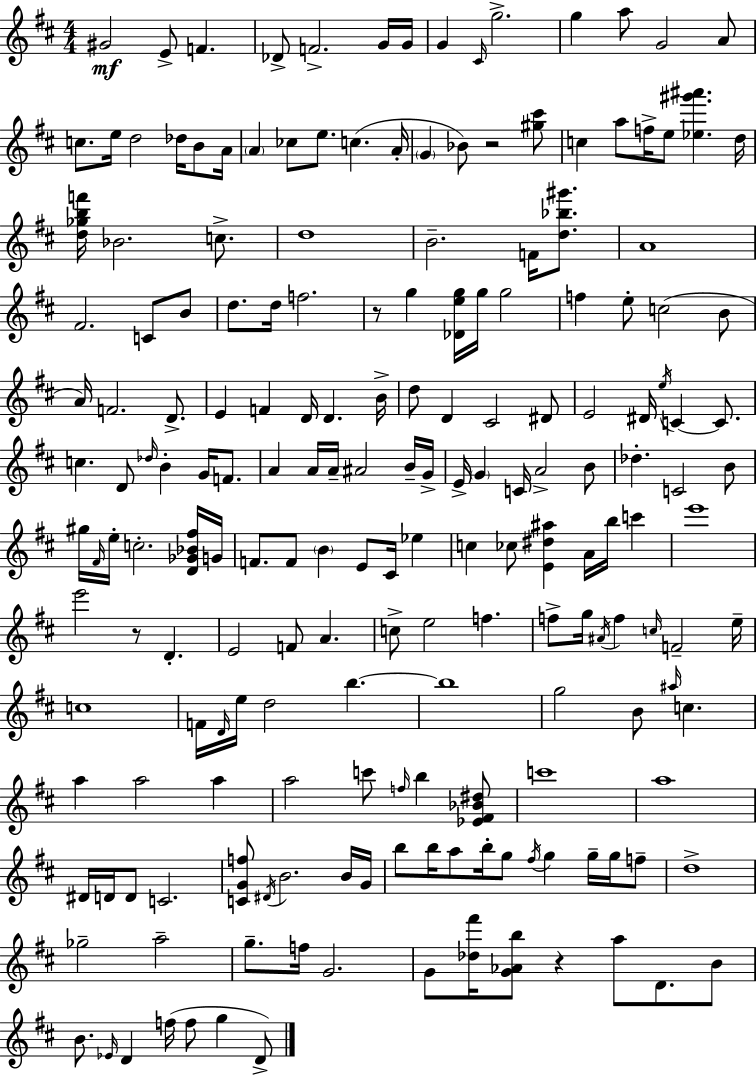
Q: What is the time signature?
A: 4/4